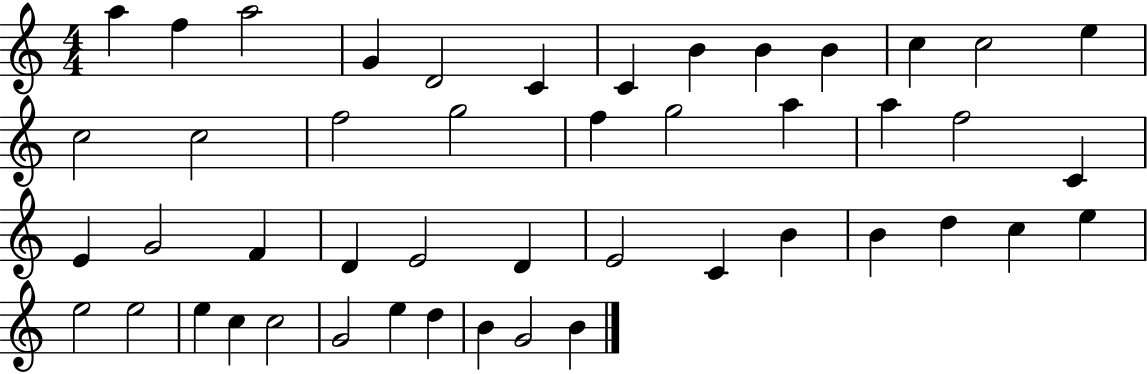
X:1
T:
M:4/4
L:1/8
K:C
a2 f2 a4 | G2 D4 C2 | C2 B2 B2 B2 | c2 c4 e2 |
c4 c4 | f4 g4 | f2 g4 a2 | a2 f4 C2 |
E2 G4 F2 | D2 E4 D2 | E4 C2 B2 | B2 d2 c2 e2 |
e4 e4 | e2 c2 c4 | G4 e2 d2 | B2 G4 B2 |]